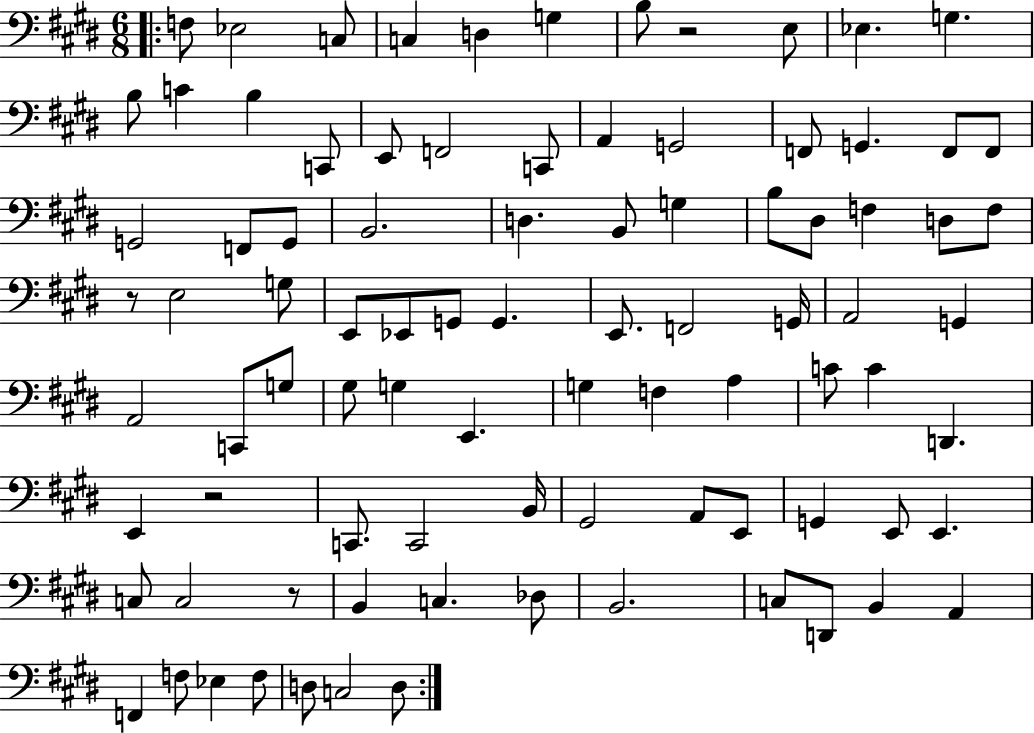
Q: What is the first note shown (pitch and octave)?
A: F3